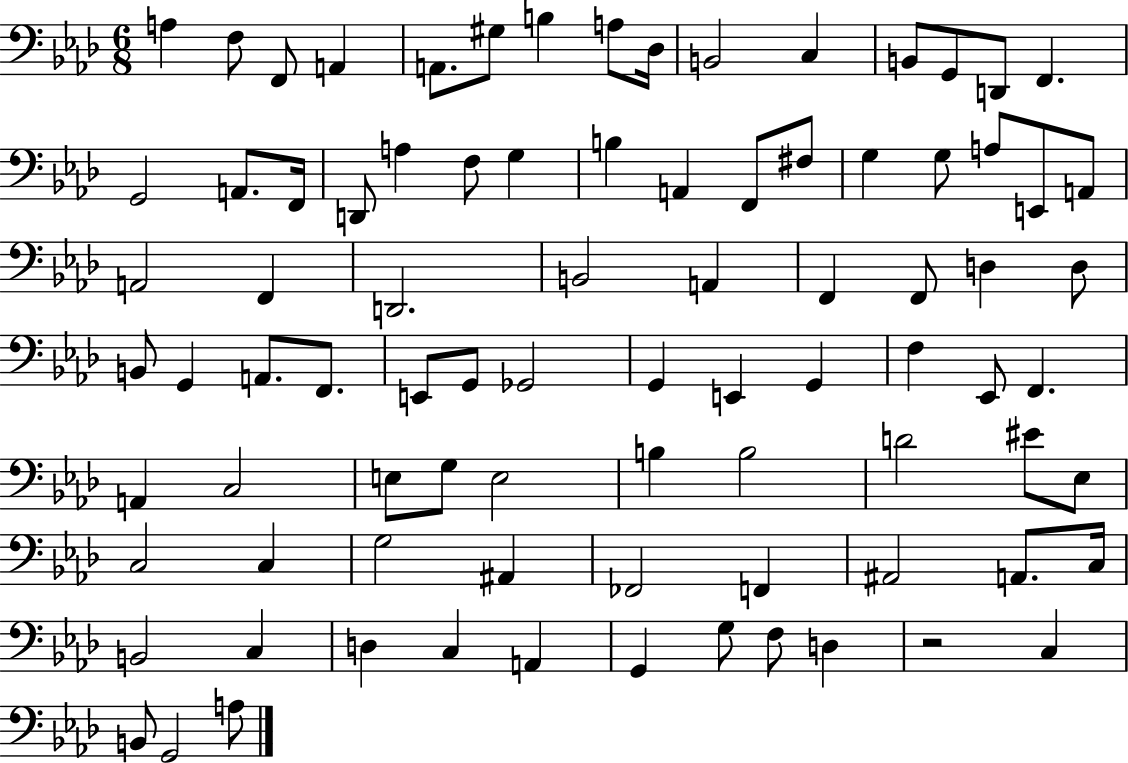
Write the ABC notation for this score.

X:1
T:
M:6/8
L:1/8
K:Ab clef=bass
=A,2 F, F,, =A,,2 | =A,,3/2 ^G, =B,2 =A, D,/2 | =B,,4 C,2 | =B,, G,, =D,, F,,3 |
G,,4 =A,,3/2 F,,/2 | =D,, =A,2 F, G,2 | =B,2 =A,,2 F,, ^F, | G,2 G, =A, =E,, =A,, |
=A,,4 F,,2 | =D,,6 | =B,,4 =A,,2 | F,,2 F,, =D,2 =D, |
=B,, G,,2 =A,,3/2 F,,3/2 | =E,, G,, _G,,4 | G,,2 =E,,2 G,,2 | F,2 E,, F,,3 |
=A,,2 C,4 | =E, G, =E,4 | =B,2 =B,4 | =D4 ^E _E, |
C,4 C,2 | G,4 ^A,,2 | _F,,4 =F,,2 | ^A,,4 =A,,3/2 C,/2 |
=B,,4 C,2 | =D,2 C,2 =A,,2 | G,,2 G, F, =D,2 | z4 C,2 |
=B,, G,,4 =A, |]